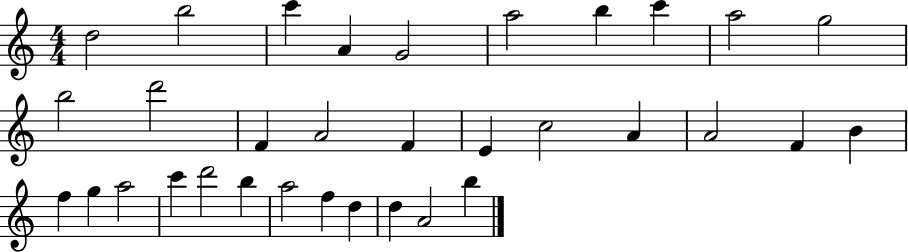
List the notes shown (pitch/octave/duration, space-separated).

D5/h B5/h C6/q A4/q G4/h A5/h B5/q C6/q A5/h G5/h B5/h D6/h F4/q A4/h F4/q E4/q C5/h A4/q A4/h F4/q B4/q F5/q G5/q A5/h C6/q D6/h B5/q A5/h F5/q D5/q D5/q A4/h B5/q